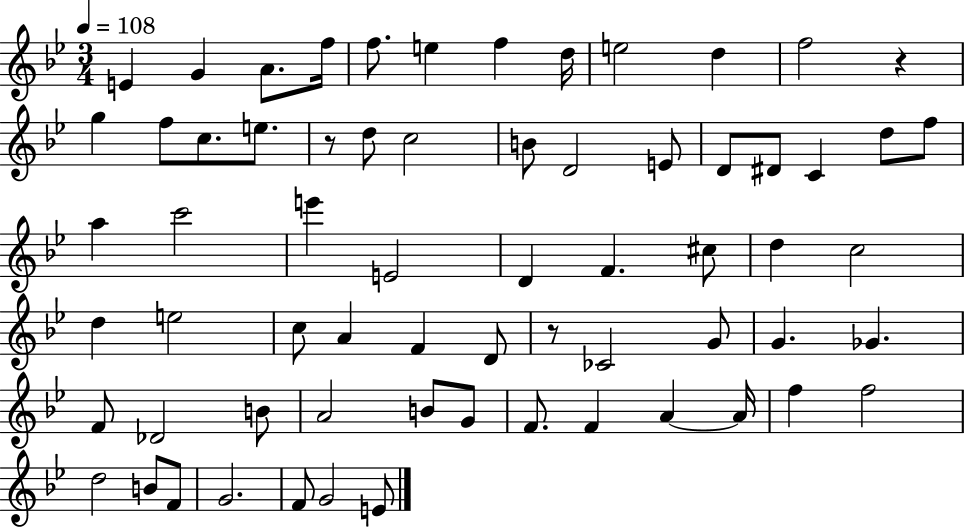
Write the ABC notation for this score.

X:1
T:
M:3/4
L:1/8
Q:1/4=108
K:Bb
=E2 G2 A3/2 f/2 | f3/2 =e2 f2 d/2 | =e4 d2 | f4 z2 |
g2 f c3/2 =e3/2 | z d c4 | =B D4 =E | D ^D C2 =d f |
a2 c'4 | =e'2 =E4 | D2 F3 ^c | d2 c4 |
d2 =e4 | c A2 F2 D | z _C4 G | G3 _G3 |
F _D4 =B | A4 =B G | F3/2 F2 A2- A/2 | f2 f4 |
d4 =B F | G6 | F G4 =E |]